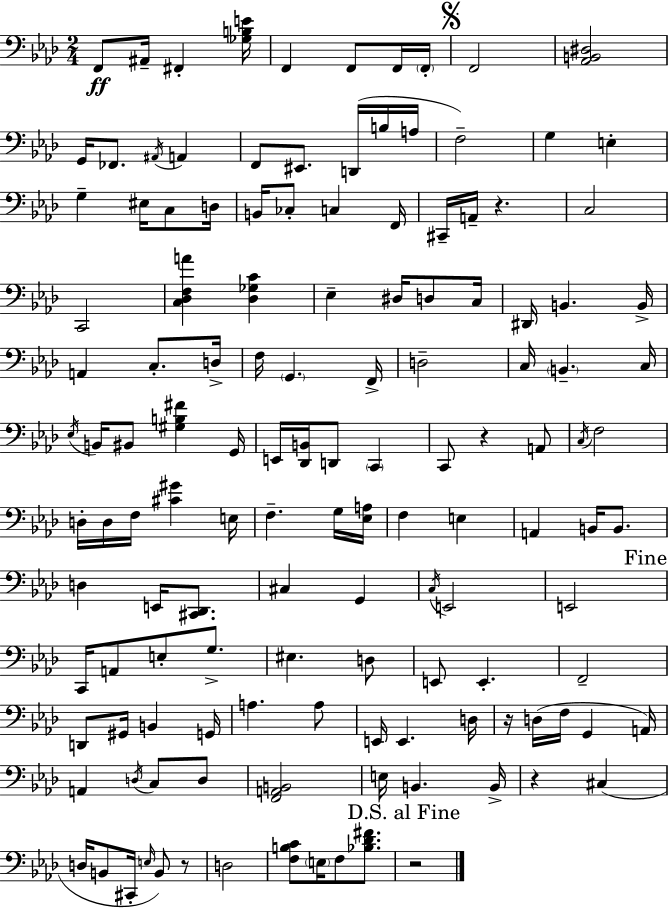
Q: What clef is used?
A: bass